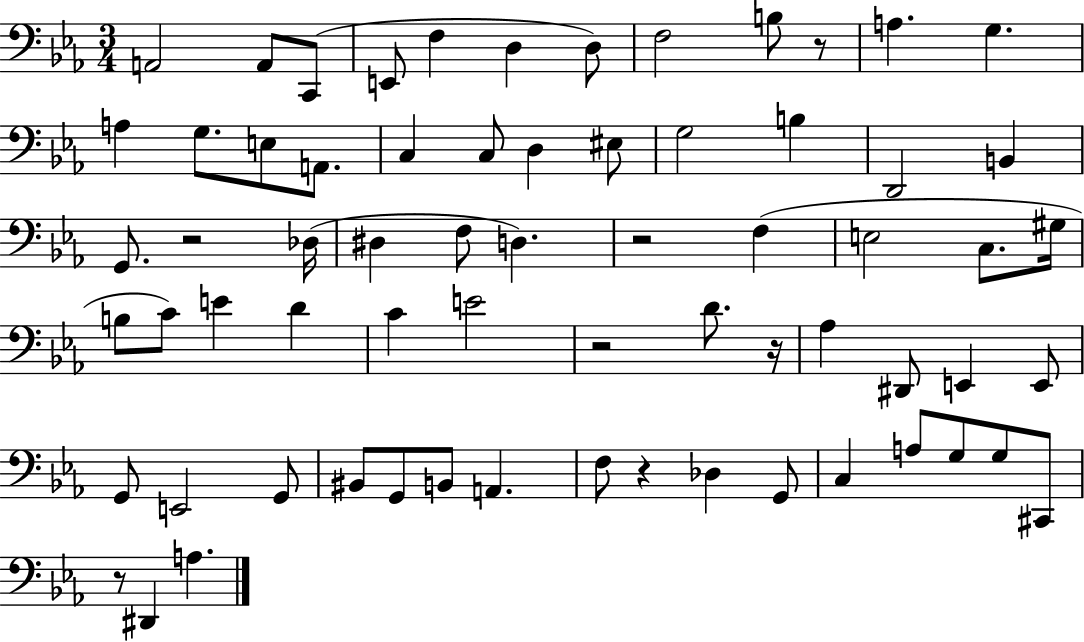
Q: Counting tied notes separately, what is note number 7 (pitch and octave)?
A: D3